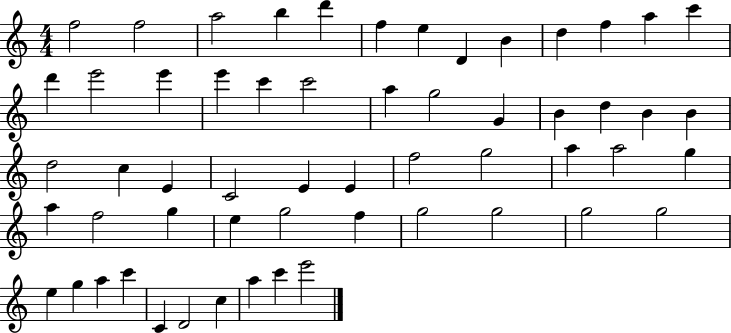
F5/h F5/h A5/h B5/q D6/q F5/q E5/q D4/q B4/q D5/q F5/q A5/q C6/q D6/q E6/h E6/q E6/q C6/q C6/h A5/q G5/h G4/q B4/q D5/q B4/q B4/q D5/h C5/q E4/q C4/h E4/q E4/q F5/h G5/h A5/q A5/h G5/q A5/q F5/h G5/q E5/q G5/h F5/q G5/h G5/h G5/h G5/h E5/q G5/q A5/q C6/q C4/q D4/h C5/q A5/q C6/q E6/h